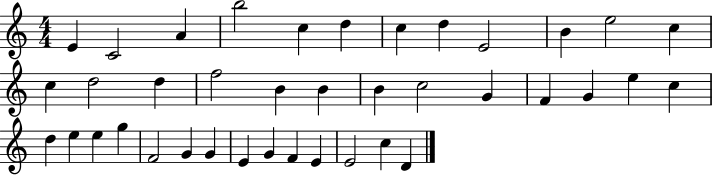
X:1
T:
M:4/4
L:1/8
K:C
E2 C4 A2 | b4 c2 d2 | c2 d2 E4 | B2 e4 c2 |
c2 d4 d2 | f4 B2 B2 | B2 c4 G2 | F2 G2 e2 c2 |
d2 e2 e2 g2 | F4 G2 G2 | E2 G2 F2 E2 | E4 c2 D2 |]